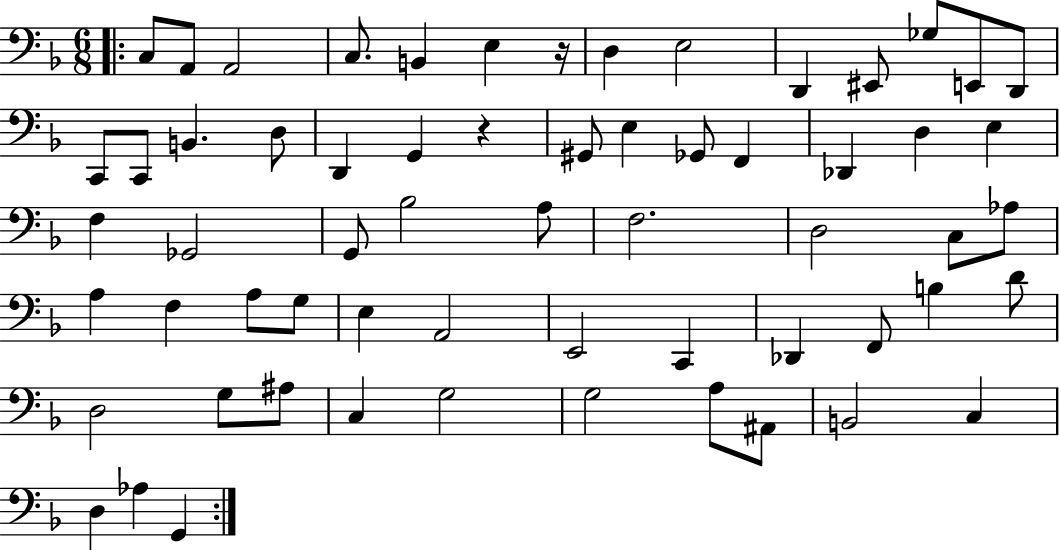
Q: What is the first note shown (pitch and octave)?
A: C3